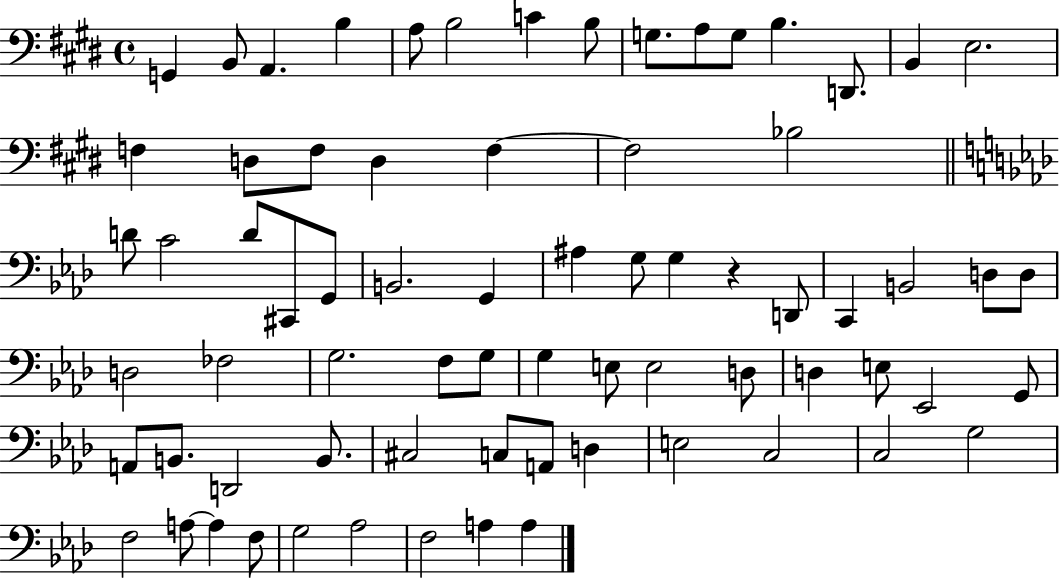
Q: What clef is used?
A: bass